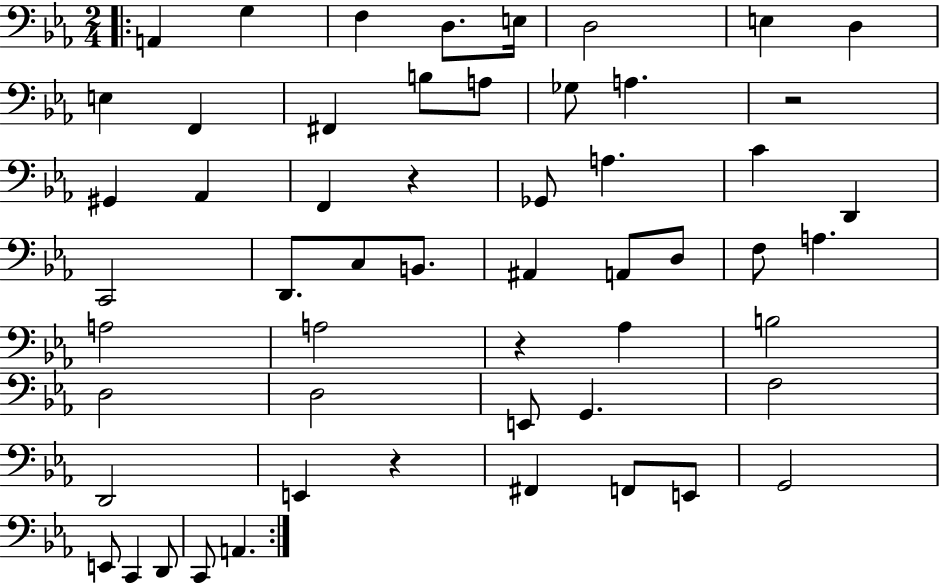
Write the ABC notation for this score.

X:1
T:
M:2/4
L:1/8
K:Eb clef=bass
|: =A,,2 G,2 | F,2 D,3/2 =E,/2 | D,4 | =E,2 D,2 |
=E,2 F,,2 | ^F,,2 =B, =A, | _G, =A,3 | z4 |
^G,,2 A,,2 | F,,2 z2 | _G,, =A,3 | C2 D,,2 |
C,,4 | D,,3/2 C, =B,,3/2 | ^A,,2 =A,, D, | F, =A,3 |
=A,4 | =A,4 | z2 A,2 | =B,4 |
D,4 | D,4 | =E,, G,,3 | F,4 |
D,,4 | =E,,2 z2 | ^F,,2 =F,, =E,, | G,,4 |
=E,, C,,2 D,, | C,, =A,,3 :|